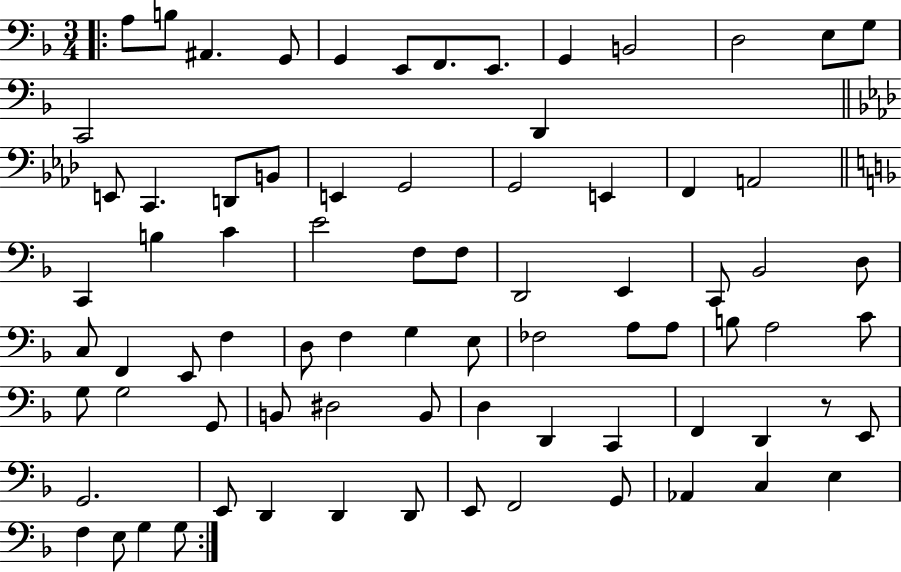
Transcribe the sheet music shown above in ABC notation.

X:1
T:
M:3/4
L:1/8
K:F clef=bass
|: A, =B, ^A,,3 G,, | G,,2 E,, F,,3/2 E,,3/2 | G,,2 =B,,4 | D,4 E, G, |
C,,4 D,,2 ||
K:Ab clef=bass
=E,, C,,3 =D,, =B,, | =E,,2 G,,4 | G,,4 =E,,2 | F,,2 =A,,4 ||
K:F clef=bass
C,,2 =B,2 C2 | E4 F, F, | D,,4 E,,2 | C,, B,,4 D, |
C, F,,2 E,, F,2 | D, F,2 G,2 E, | _F,4 A, A, | =B, A,4 C |
G, G,4 G,, | =B,, ^D,4 =B,, | D,2 D,,2 C,,2 | F,,2 D,,2 z E,, |
G,,6 | E,, D,,2 D,,2 D,, | E,, F,,4 G,, | _A,,2 C,2 E,2 |
F,2 E, G,2 G, :|